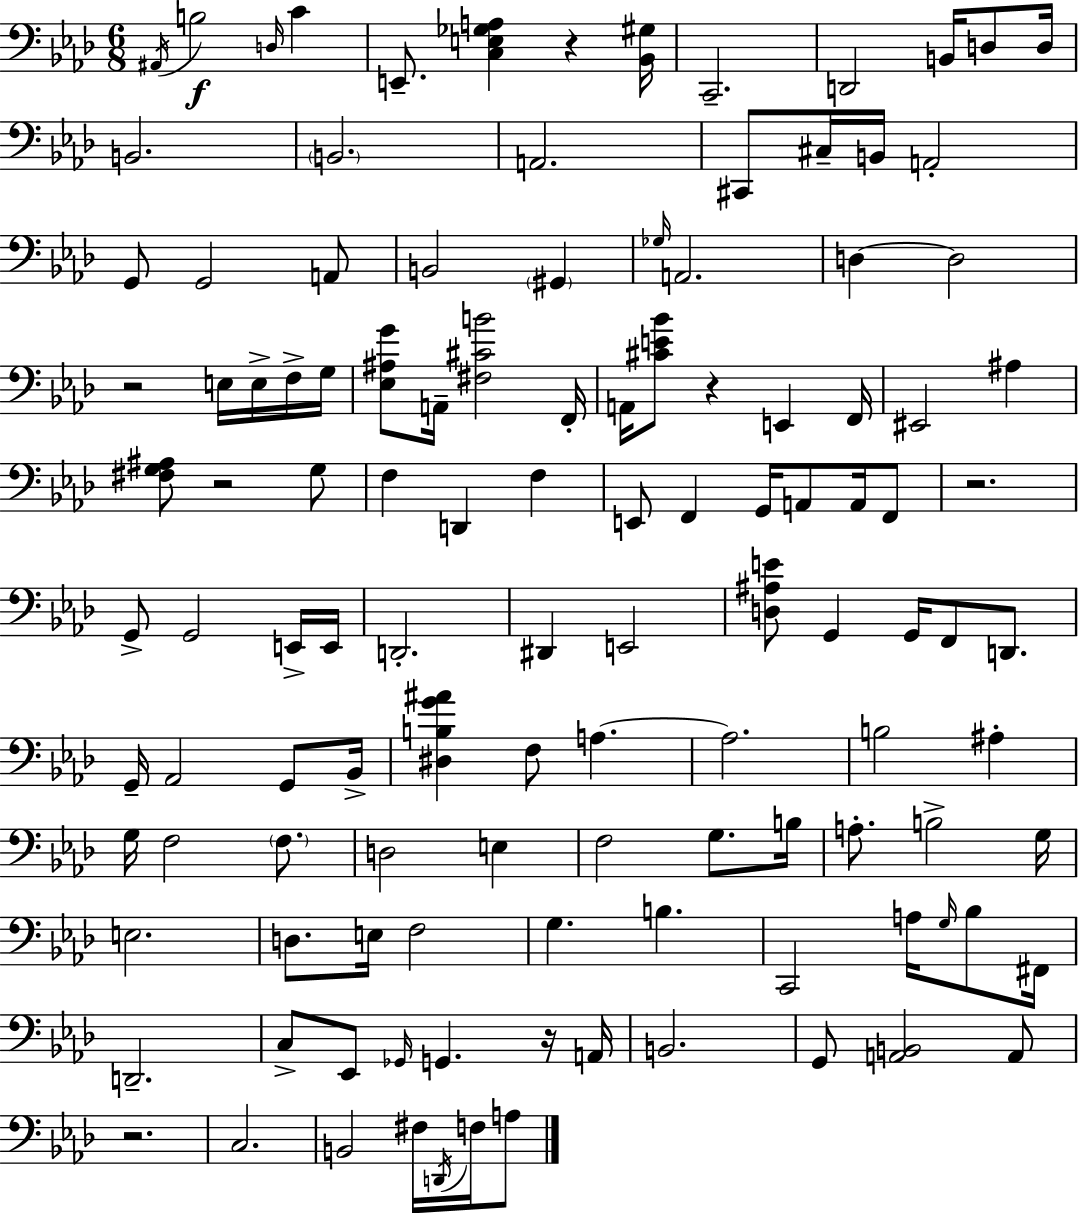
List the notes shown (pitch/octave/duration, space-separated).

{A#2/s} B3/h {D3/s} C4/q E2/e. [C3,E3,Gb3,A3]/q R/q [Bb2,G#3]/s C2/h. D2/h B2/s D3/e D3/s B2/h. B2/h. A2/h. C#2/e C#3/s B2/s A2/h G2/e G2/h A2/e B2/h G#2/q {Gb3/s} A2/h. D3/q D3/h R/h E3/s E3/s F3/s G3/s [Eb3,A#3,G4]/e A2/s [F#3,C#4,B4]/h F2/s A2/s [C#4,E4,Bb4]/e R/q E2/q F2/s E#2/h A#3/q [F#3,G3,A#3]/e R/h G3/e F3/q D2/q F3/q E2/e F2/q G2/s A2/e A2/s F2/e R/h. G2/e G2/h E2/s E2/s D2/h. D#2/q E2/h [D3,A#3,E4]/e G2/q G2/s F2/e D2/e. G2/s Ab2/h G2/e Bb2/s [D#3,B3,G4,A#4]/q F3/e A3/q. A3/h. B3/h A#3/q G3/s F3/h F3/e. D3/h E3/q F3/h G3/e. B3/s A3/e. B3/h G3/s E3/h. D3/e. E3/s F3/h G3/q. B3/q. C2/h A3/s {G3/s} Bb3/e F#2/s D2/h. C3/e Eb2/e {Gb2/s} G2/q. R/s A2/s B2/h. G2/e [A2,B2]/h A2/e R/h. C3/h. B2/h F#3/s {D2/s} F3/s A3/e